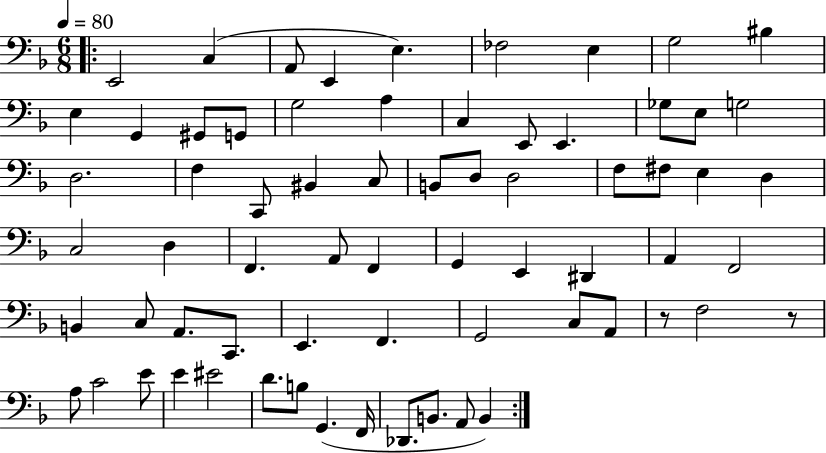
E2/h C3/q A2/e E2/q E3/q. Fb3/h E3/q G3/h B#3/q E3/q G2/q G#2/e G2/e G3/h A3/q C3/q E2/e E2/q. Gb3/e E3/e G3/h D3/h. F3/q C2/e B#2/q C3/e B2/e D3/e D3/h F3/e F#3/e E3/q D3/q C3/h D3/q F2/q. A2/e F2/q G2/q E2/q D#2/q A2/q F2/h B2/q C3/e A2/e. C2/e. E2/q. F2/q. G2/h C3/e A2/e R/e F3/h R/e A3/e C4/h E4/e E4/q E#4/h D4/e. B3/e G2/q. F2/s Db2/e. B2/e. A2/e B2/q